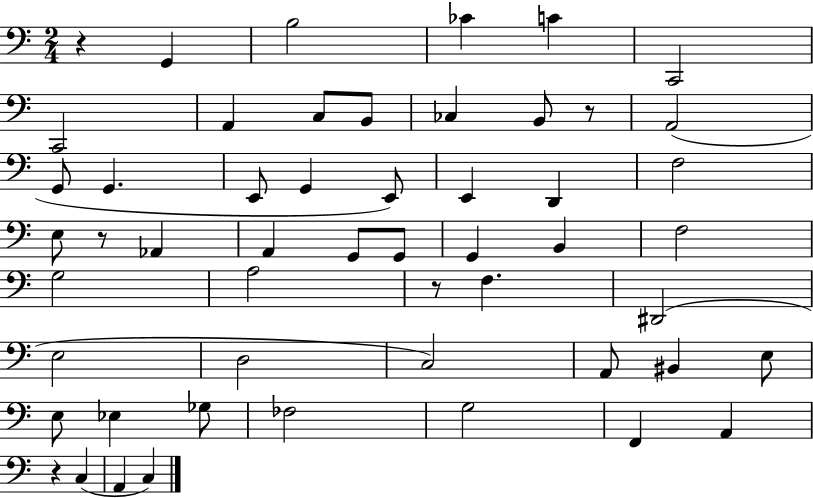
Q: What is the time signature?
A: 2/4